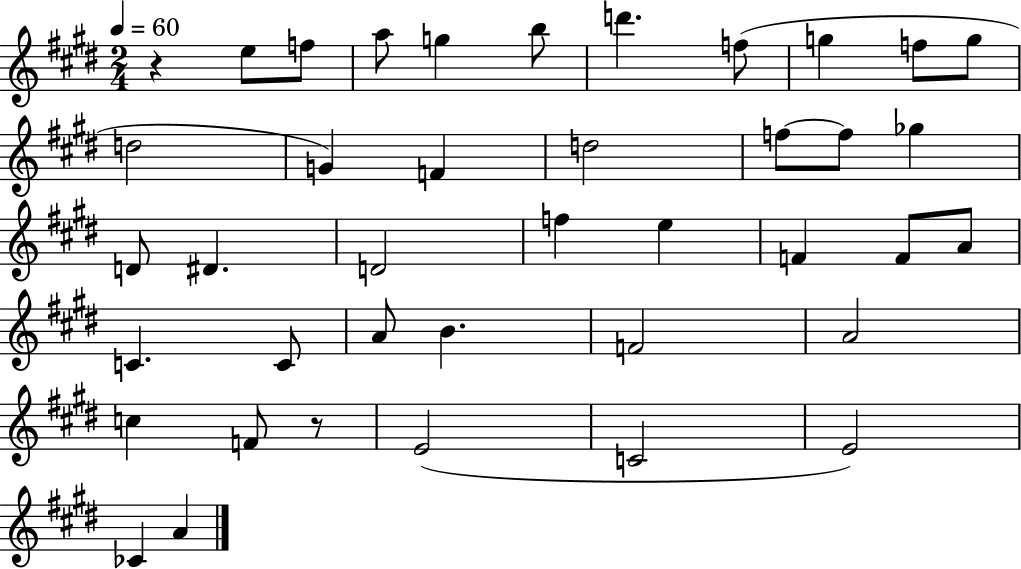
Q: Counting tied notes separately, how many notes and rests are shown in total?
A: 40